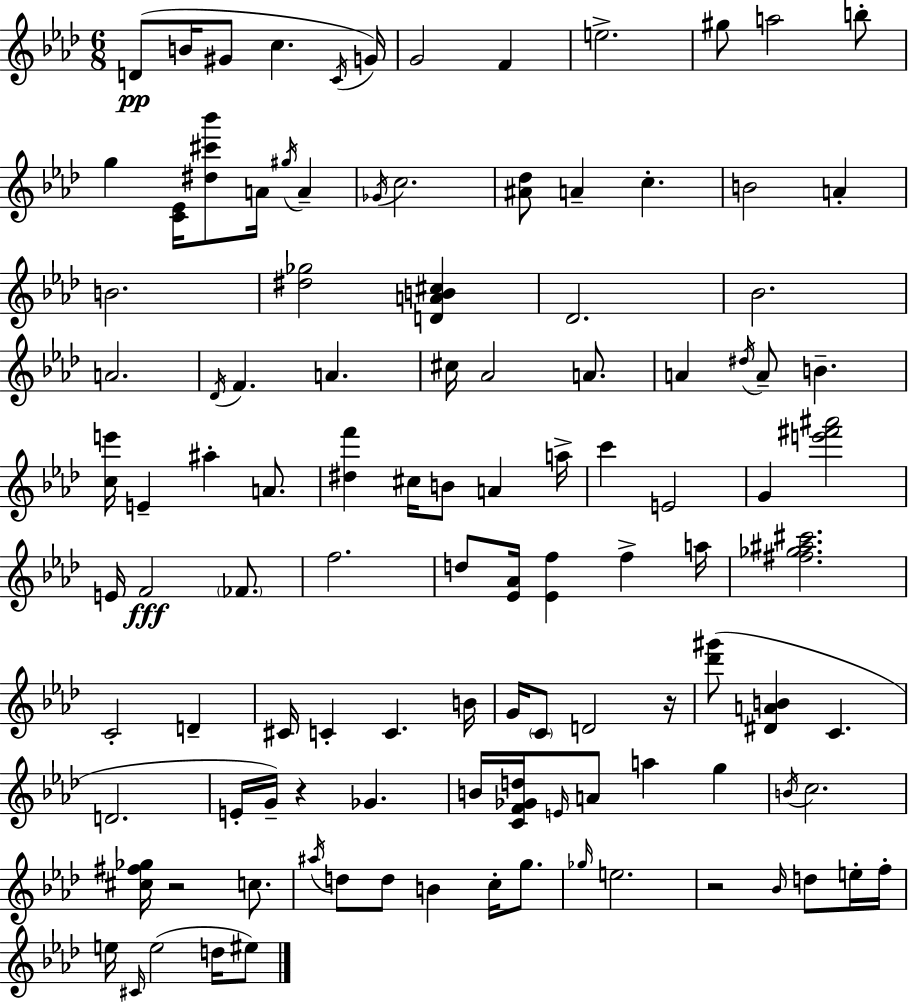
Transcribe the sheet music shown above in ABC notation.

X:1
T:
M:6/8
L:1/8
K:Fm
(!pp!=D =B/2 ^G c3 {/C/2} =G/2) | G4 F2 | !accent!=e6 | ^g =a4 .=b |
g2 [CE]/2 [^d^c'b'] =A/2 {/^g/2} !tenuto!=A2 | {/_G/2} c6 | [^Ad] !tenuto!=A2 .c3 | =B4 .=A2 |
=B6 | [^d_g]4 [=D=A=B^c]2 | D6 | B6 |
=A6 | {/D/2} F3 =A3 | ^c/2 A4 =A3/2 | =A2 {/^d/2} !tenuto!=A !tenuto!=B3 |
[c=e']/2 !tenuto!=E2 .^a2 =A3/2 | [^df']2 ^c/2 =B =A2 !accent!=a/2 | c'2 =E4 | G2 [=e'^f'^a']4 |
=E/2 !fff!F4 _F3/2 | f6 | =d [EA]/2 [Ef]2 !accent!f2 =a/2 | [^f_g^a^c']6 |
.C4 !tenuto!=D2 | ^C/2 .=C2 =C3 =B/2 | G/2 C =D4 z/2 | ([d'^g'] [^D=A=B]2 C3 |
=D6 | .=E/2 !tenuto!G/2) z2 _G3 | =B/2 [CF_G=d]/2 {=E/2} =A =a2 =g2 | {/=B/2} c6 |
[^c^f_g]/2 z4 =c3/2 | {/^a/2} =d =d =B2 .c/2 g3/2 | {_g/2} =e6 | z4 {B/2} =d .=e/2 .f/2 |
=e/2 {^C/2} (=e4 =d/2 ^e) |]